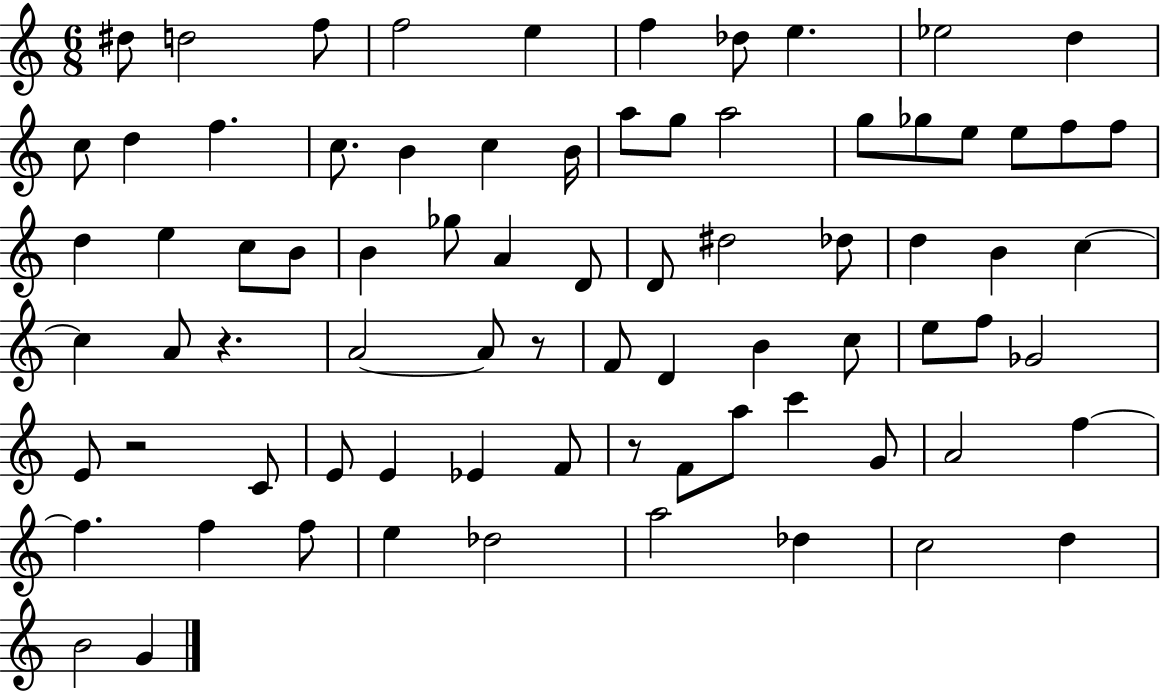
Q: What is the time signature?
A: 6/8